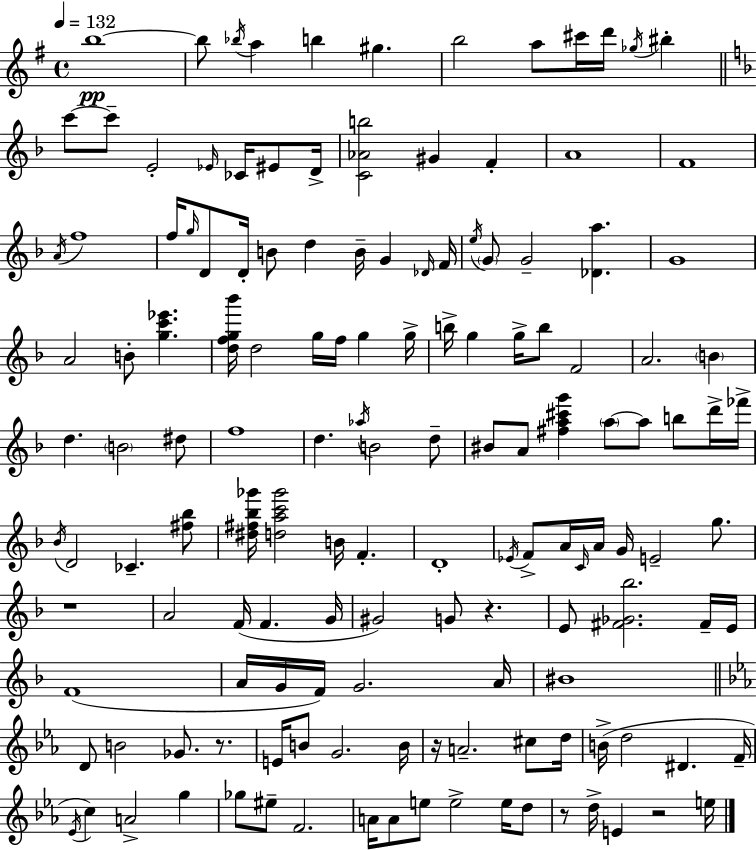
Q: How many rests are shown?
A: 6